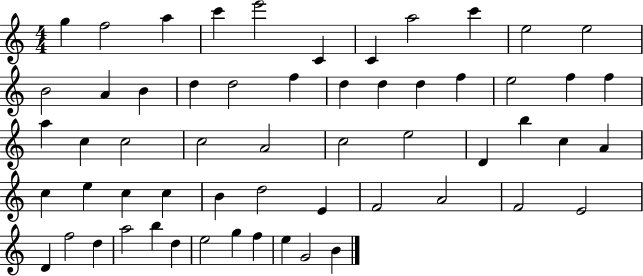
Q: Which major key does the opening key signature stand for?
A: C major